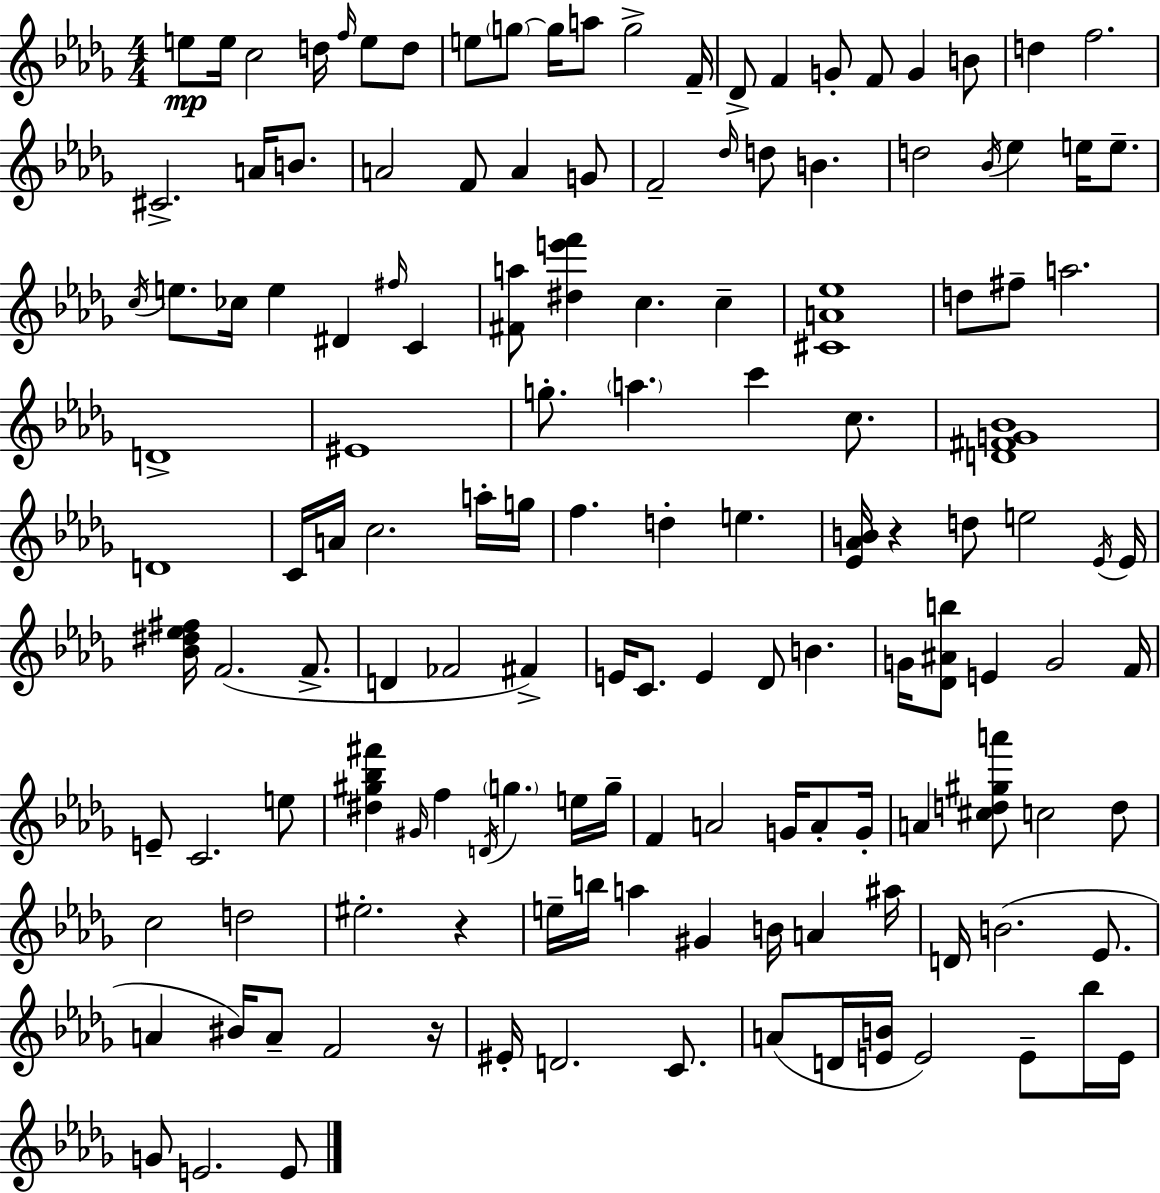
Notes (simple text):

E5/e E5/s C5/h D5/s {F5/s} E5/e D5/e E5/e G5/e G5/s A5/e G5/h F4/s Db4/e F4/q G4/e F4/e G4/q B4/e D5/q F5/h. C#4/h. A4/s B4/e. A4/h F4/e A4/q G4/e F4/h {Db5/s} D5/e B4/q. D5/h {Bb4/s} Eb5/q E5/s E5/e. {C5/s} E5/e. Cb5/s E5/q D#4/q {F#5/s} C4/q [F#4,A5]/e [D#5,E6,F6]/q C5/q. C5/q [C#4,A4,Eb5]/w D5/e F#5/e A5/h. D4/w E#4/w G5/e. A5/q. C6/q C5/e. [D4,F#4,G4,Bb4]/w D4/w C4/s A4/s C5/h. A5/s G5/s F5/q. D5/q E5/q. [Eb4,Ab4,B4]/s R/q D5/e E5/h {Eb4/s} Eb4/s [Bb4,D#5,Eb5,F#5]/s F4/h. F4/e. D4/q Fb4/h F#4/q E4/s C4/e. E4/q Db4/e B4/q. G4/s [Db4,A#4,B5]/e E4/q G4/h F4/s E4/e C4/h. E5/e [D#5,G#5,Bb5,F#6]/q {G#4/s} F5/q {D4/s} G5/q. E5/s G5/s F4/q A4/h G4/s A4/e G4/s A4/q [C#5,D5,G#5,A6]/e C5/h D5/e C5/h D5/h E#5/h. R/q E5/s B5/s A5/q G#4/q B4/s A4/q A#5/s D4/s B4/h. Eb4/e. A4/q B#4/s A4/e F4/h R/s E#4/s D4/h. C4/e. A4/e D4/s [E4,B4]/s E4/h E4/e Bb5/s E4/s G4/e E4/h. E4/e